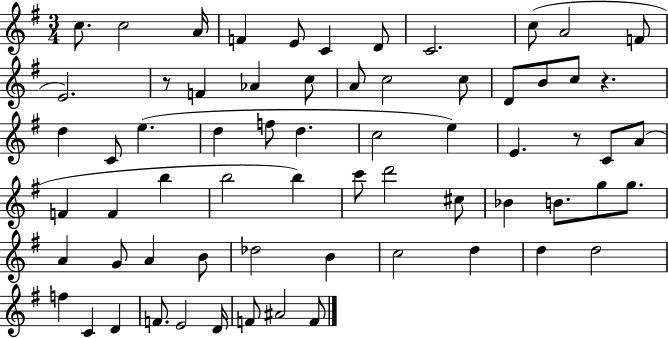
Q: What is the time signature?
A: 3/4